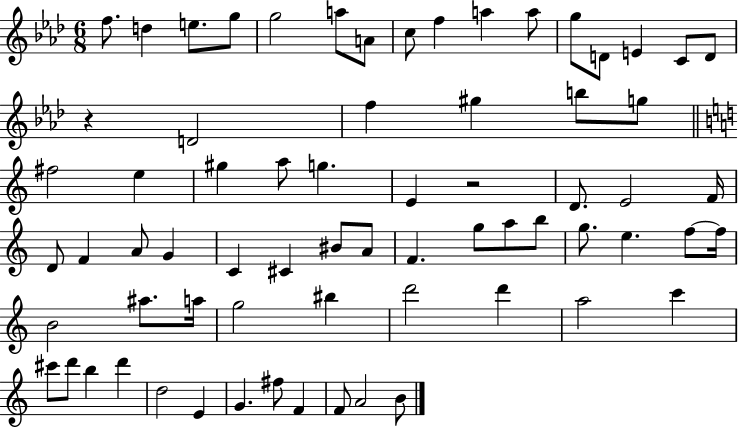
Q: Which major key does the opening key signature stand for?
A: Ab major